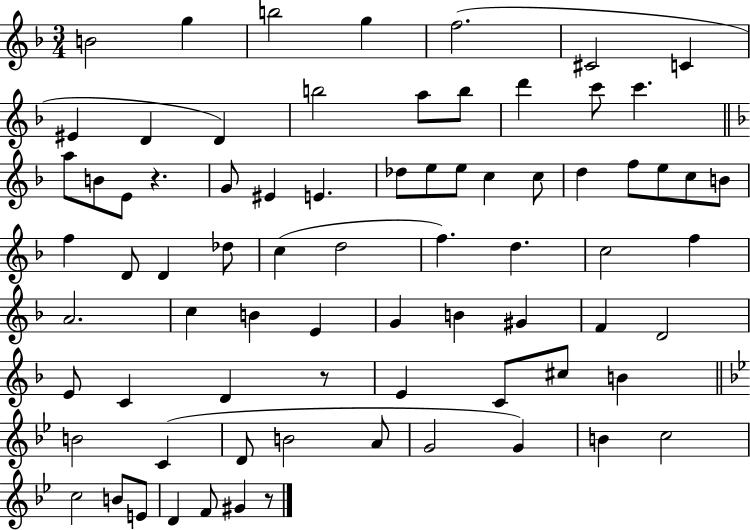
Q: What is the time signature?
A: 3/4